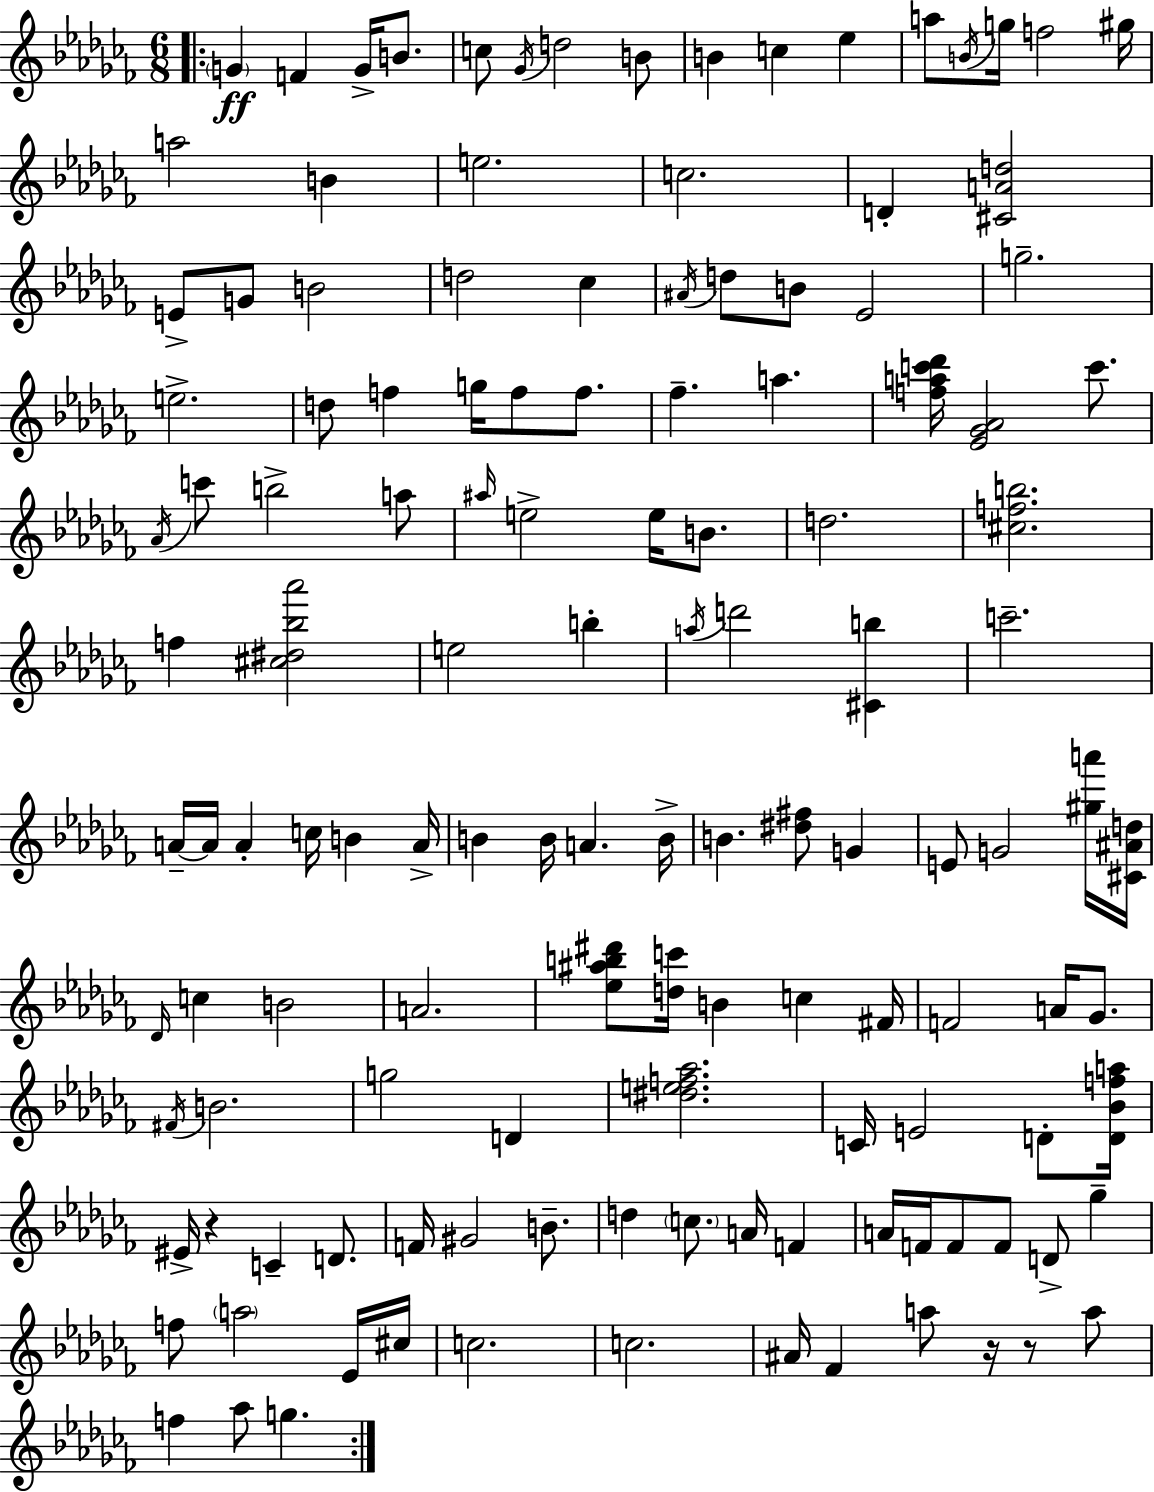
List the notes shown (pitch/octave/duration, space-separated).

G4/q F4/q G4/s B4/e. C5/e {Gb4/s} D5/h B4/e B4/q C5/q Eb5/q A5/e {B4/s} G5/s F5/h G#5/s A5/h B4/q E5/h. C5/h. D4/q [C#4,A4,D5]/h E4/e G4/e B4/h D5/h Cb5/q {A#4/s} D5/e B4/e Eb4/h G5/h. E5/h. D5/e F5/q G5/s F5/e F5/e. Fb5/q. A5/q. [F5,A5,C6,Db6]/s [Eb4,Gb4,Ab4]/h C6/e. {Ab4/s} C6/e B5/h A5/e {A#5/s} E5/h E5/s B4/e. D5/h. [C#5,F5,B5]/h. F5/q [C#5,D#5,Bb5,Ab6]/h E5/h B5/q {A5/s} D6/h [C#4,B5]/q C6/h. A4/s A4/s A4/q C5/s B4/q A4/s B4/q B4/s A4/q. B4/s B4/q. [D#5,F#5]/e G4/q E4/e G4/h [G#5,A6]/s [C#4,A#4,D5]/s {Db4/s} C5/q B4/h A4/h. [Eb5,A#5,B5,D#6]/e [D5,C6]/s B4/q C5/q F#4/s F4/h A4/s Gb4/e. {F#4/s} B4/h. G5/h D4/q [D#5,E5,F5,Ab5]/h. C4/s E4/h D4/e [D4,Bb4,F5,A5]/s E#4/s R/q C4/q D4/e. F4/s G#4/h B4/e. D5/q C5/e. A4/s F4/q A4/s F4/s F4/e F4/e D4/e Gb5/q F5/e A5/h Eb4/s C#5/s C5/h. C5/h. A#4/s Fb4/q A5/e R/s R/e A5/e F5/q Ab5/e G5/q.